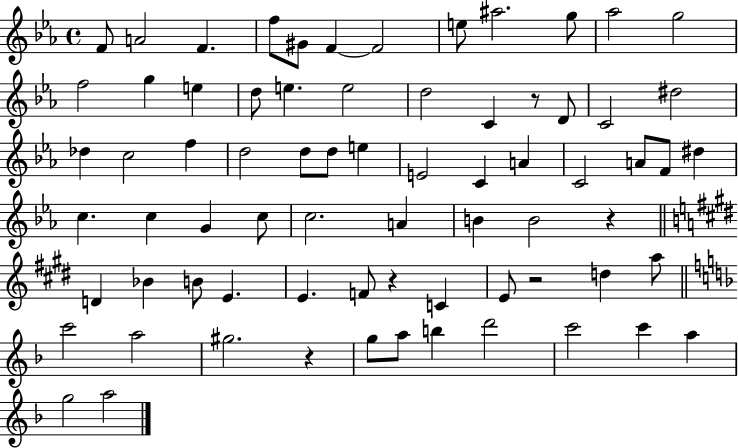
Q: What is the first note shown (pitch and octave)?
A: F4